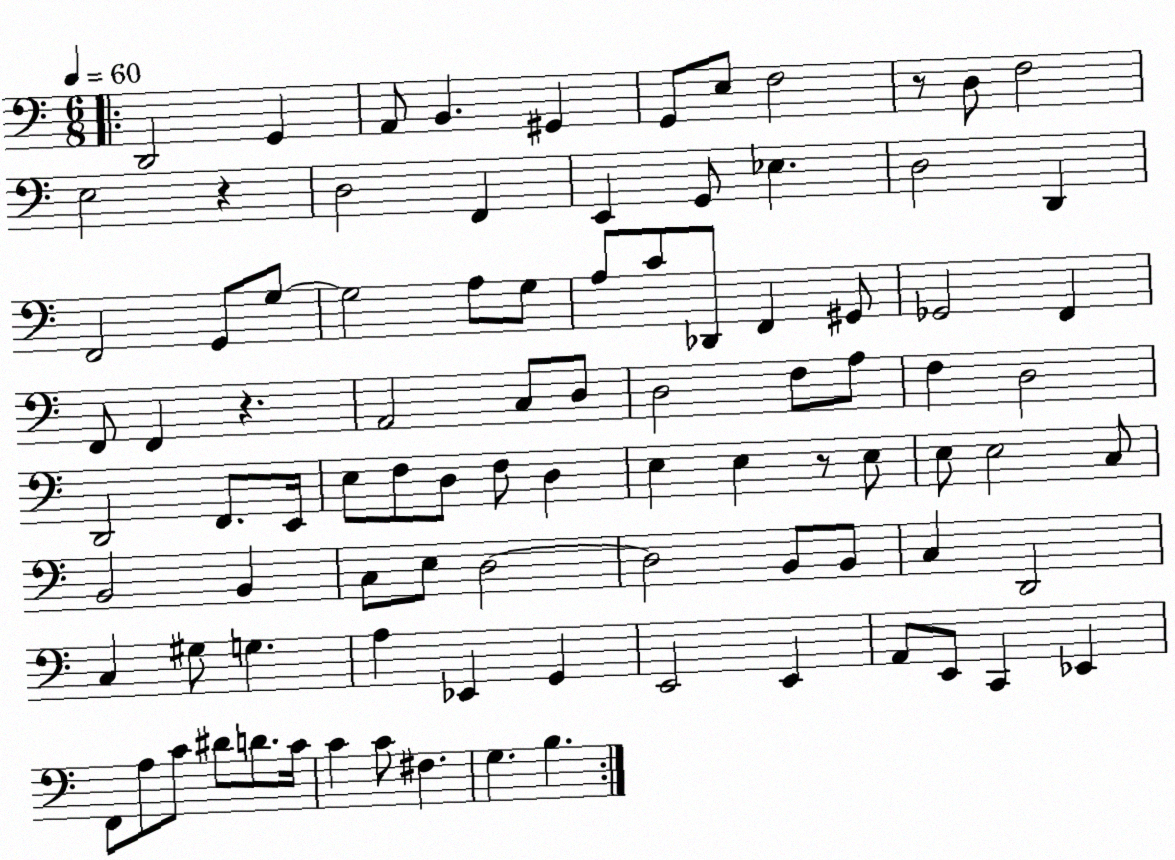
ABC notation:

X:1
T:
M:6/8
L:1/8
Q:1/4=60
K:C clef=bass
|: D,,4 G,,2 | A,, B,,3 ^G,,2 | G,, E, F,4 | z D, F,4 |
E,4 z2 | D,4 F,,2 | E,,2 G,, _E,3 | D,4 D,,2 |
F,,4 G,, G,- | G,4 A, G, | A, C _D,, F,,2 ^G,, | _G,,4 F,,2 |
F,, F,,2 z3 | A,,4 C, D, | D,4 F, A, | F,2 D,4 |
D,,4 F,,3/2 E,,/2 | E, F, D, F, D,2 | E,2 E,2 z E, | E, E,4 C, |
B,,4 B,,2 | C, E, D,4- | D,4 B,, B,, | C,2 D,,4 |
C,2 ^G, =G,3 | A,2 _E,,2 G,,2 | E,,4 E,,2 | A,, E,, C,,2 _E,,2 |
F,, A, C ^D =D3/2 C/2 | C2 C ^F,3 | G,3 B,3 :|